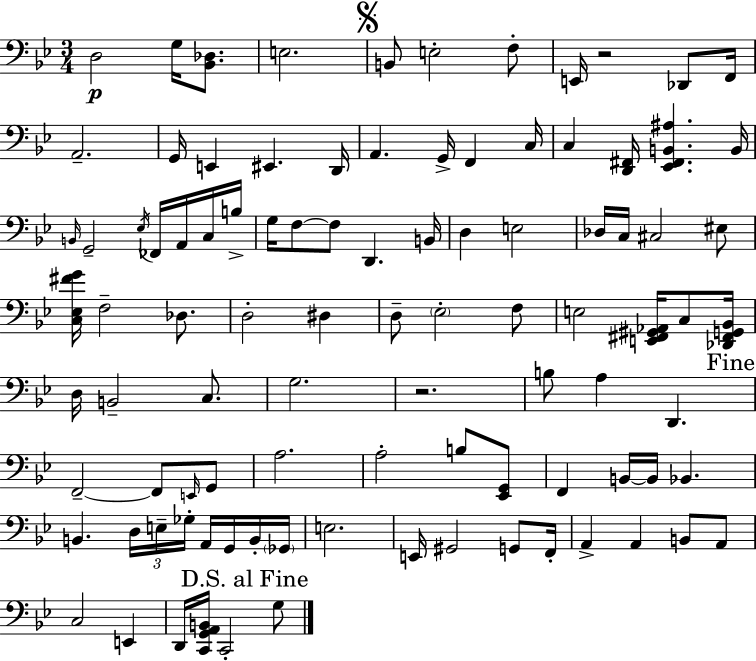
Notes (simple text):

D3/h G3/s [Bb2,Db3]/e. E3/h. B2/e E3/h F3/e E2/s R/h Db2/e F2/s A2/h. G2/s E2/q E#2/q. D2/s A2/q. G2/s F2/q C3/s C3/q [D2,F#2]/s [Eb2,F#2,B2,A#3]/q. B2/s {B2/s} G2/h {Eb3/s} Fb2/s A2/s C3/s B3/s G3/s F3/e F3/e D2/q. B2/s D3/q E3/h Db3/s C3/s C#3/h E#3/e [C3,Eb3,F#4,G4]/s F3/h Db3/e. D3/h D#3/q D3/e Eb3/h F3/e E3/h [E2,F#2,G#2,Ab2]/s C3/e [Db2,F#2,G2,Bb2]/s D3/s B2/h C3/e. G3/h. R/h. B3/e A3/q D2/q. F2/h F2/e {E2/s} G2/e A3/h. A3/h B3/e [Eb2,G2]/e F2/q B2/s B2/s Bb2/q. B2/q. 3(D3/s E3/s Gb3/s) A2/s G2/s B2/s Gb2/s E3/h. E2/s G#2/h G2/e F2/s A2/q A2/q B2/e A2/e C3/h E2/q D2/s [C2,G2,A2,B2]/s C2/h G3/e